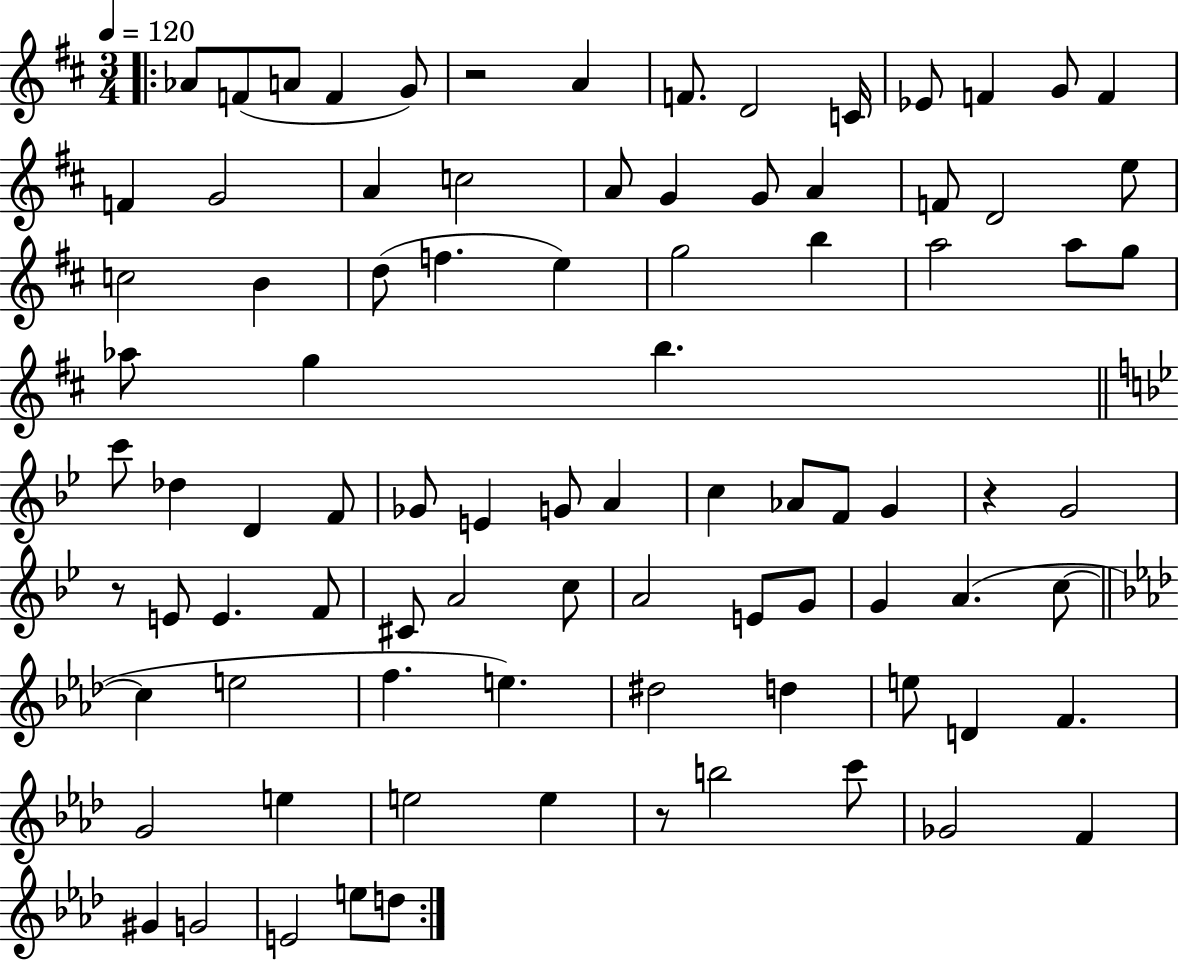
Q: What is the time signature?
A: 3/4